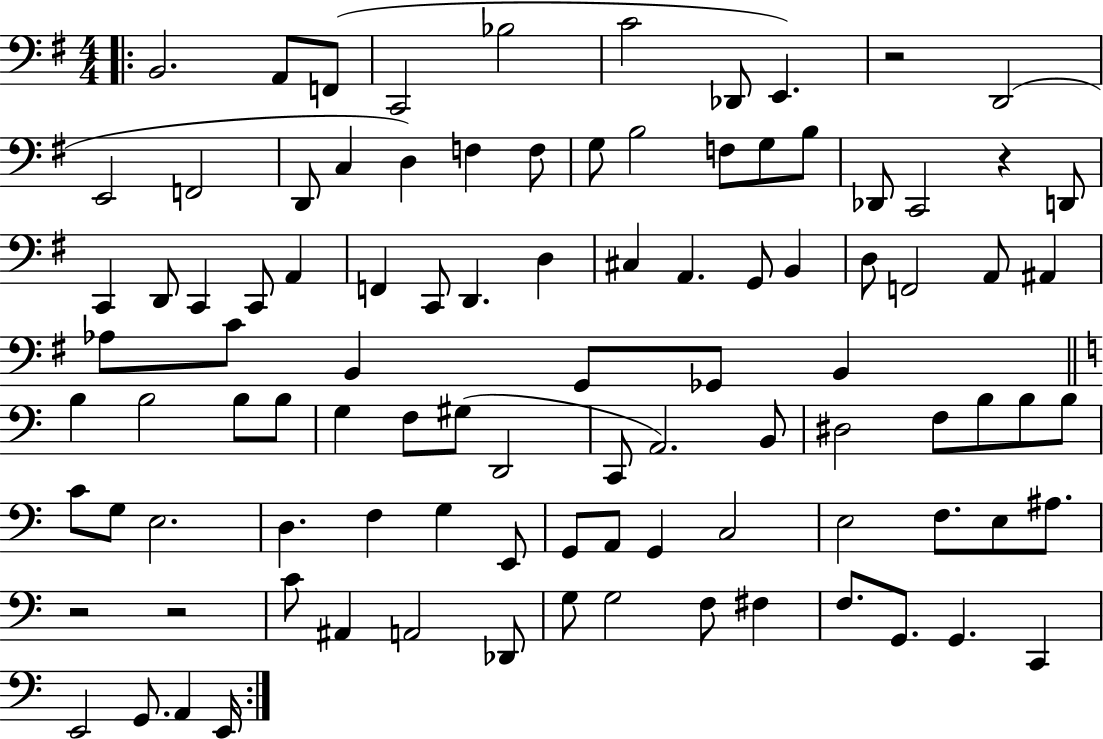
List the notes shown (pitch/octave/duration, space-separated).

B2/h. A2/e F2/e C2/h Bb3/h C4/h Db2/e E2/q. R/h D2/h E2/h F2/h D2/e C3/q D3/q F3/q F3/e G3/e B3/h F3/e G3/e B3/e Db2/e C2/h R/q D2/e C2/q D2/e C2/q C2/e A2/q F2/q C2/e D2/q. D3/q C#3/q A2/q. G2/e B2/q D3/e F2/h A2/e A#2/q Ab3/e C4/e B2/q G2/e Gb2/e B2/q B3/q B3/h B3/e B3/e G3/q F3/e G#3/e D2/h C2/e A2/h. B2/e D#3/h F3/e B3/e B3/e B3/e C4/e G3/e E3/h. D3/q. F3/q G3/q E2/e G2/e A2/e G2/q C3/h E3/h F3/e. E3/e A#3/e. R/h R/h C4/e A#2/q A2/h Db2/e G3/e G3/h F3/e F#3/q F3/e. G2/e. G2/q. C2/q E2/h G2/e. A2/q E2/s